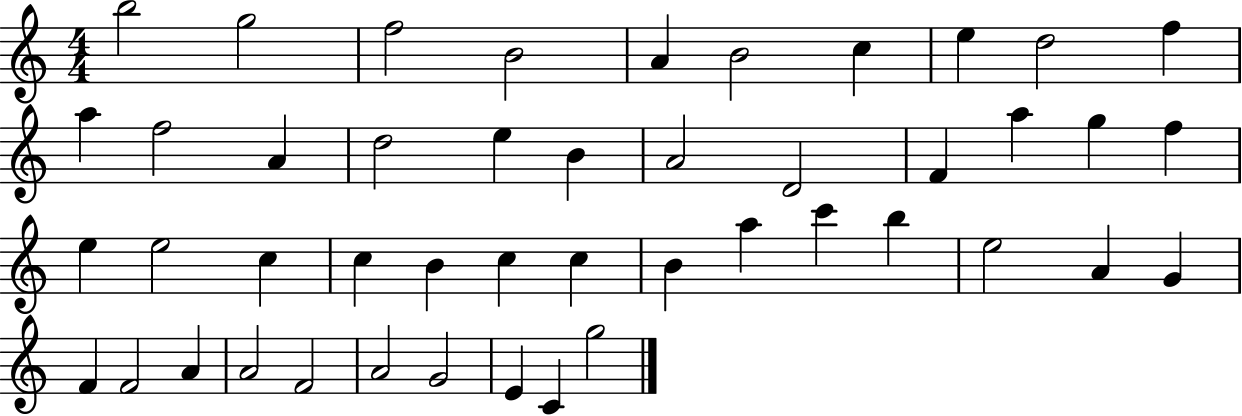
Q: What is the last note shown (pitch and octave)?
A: G5